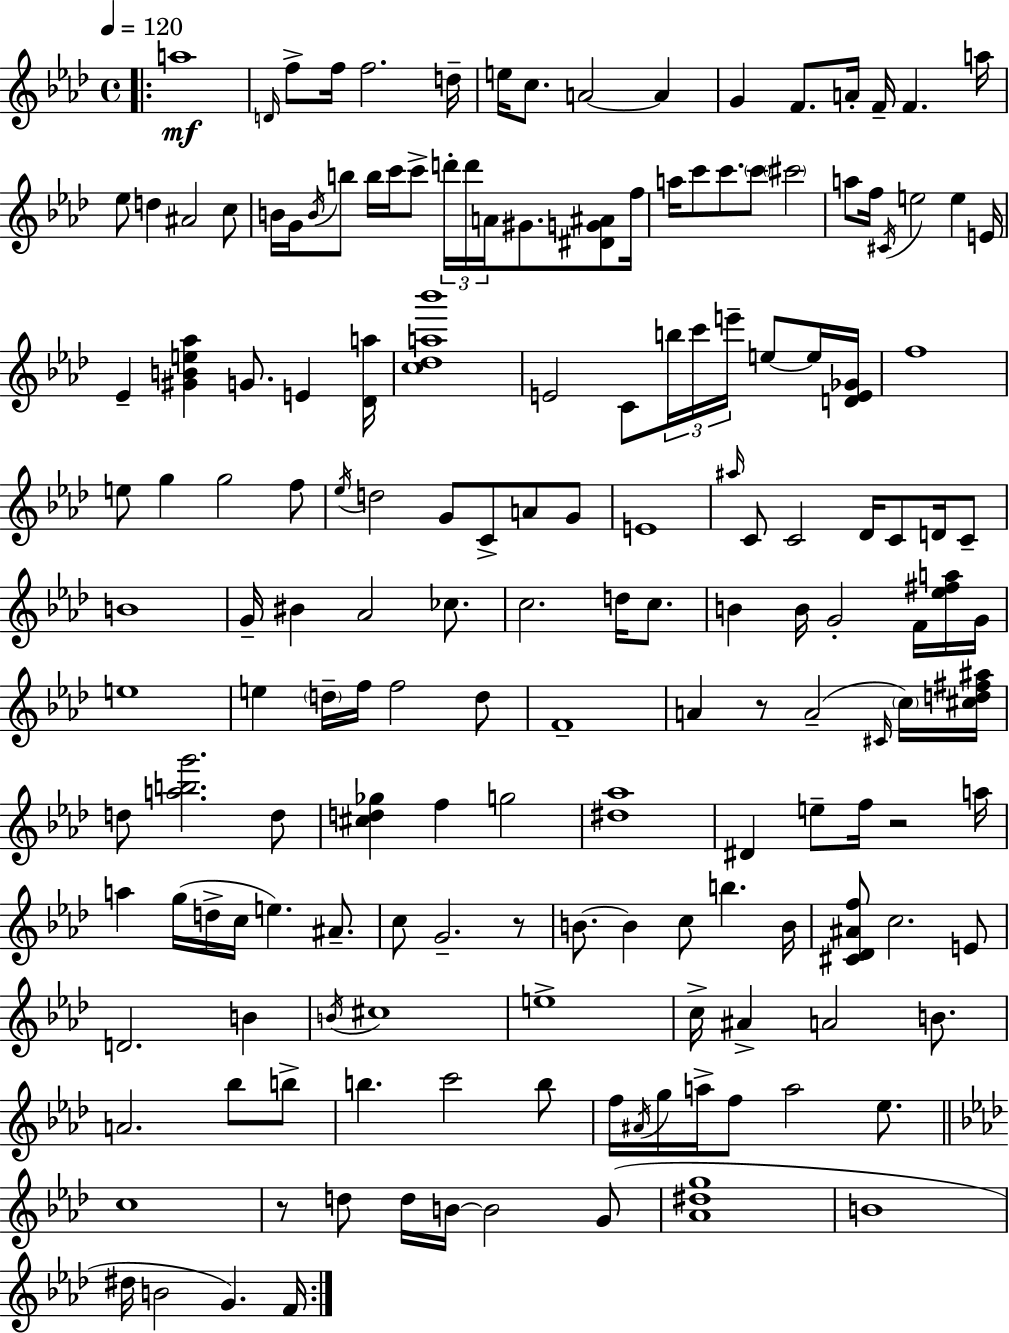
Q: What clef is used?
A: treble